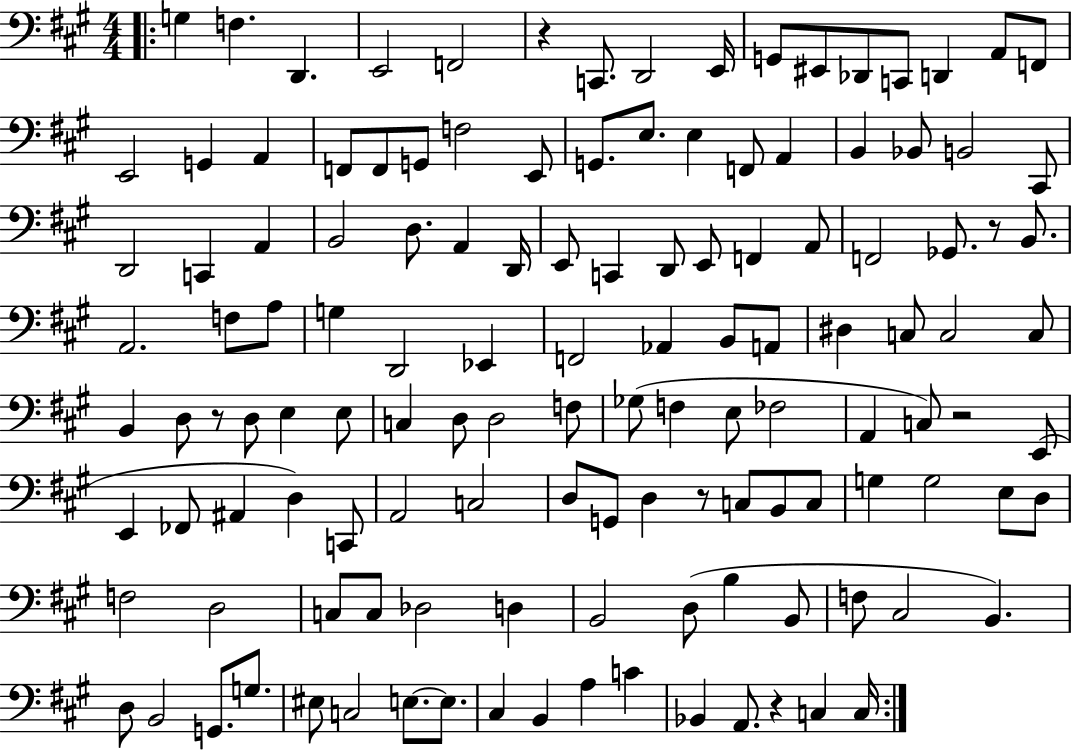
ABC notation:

X:1
T:
M:4/4
L:1/8
K:A clef=bass
|: =G,2 =F,3 D,,3 | E,,4 =F,,4 | z2 =C,,3/2 D,,4 E,,/2 | =G,, ^E,, _D,, =C,, =D,,2 A,, =F,, |
E,,4 =G,,2 A,,2 | =F,, =F,, =G,, =F,4 E,, | =G,,3/2 E,3/2 E,2 =F,, A,,2 | B,,2 _B,, =B,,4 C,, |
D,,4 =C,,2 A,,2 | B,,4 D,3/2 A,,2 D,,/2 | E,, =C,,2 D,, E,, =F,,2 A,, | =F,,4 _G,,3/2 z B,,3/2 |
A,,6 =F, A, | =G,2 D,,4 _E,,2 | =F,,4 _A,,2 B,, =A,, | ^D,2 =C, =C,4 =C, |
B,,2 D, z D, E,2 E, | =C,2 D, D,4 =F, | (_G, =F,2 E, _F,4 | A,,2 =C,) z4 (E,, |
E,,2 _F,, ^A,,2 D,2) =C,, | A,,4 =C,4 | D, =G,, D,2 z =C, B,, =C, | =G,2 =G,4 E, D, |
=F,4 D,4 | =C, =C, _D,4 =D,2 | B,,4 (D, B,2 B,, | =F, C,4 B,,3) |
D, B,,4 =G,,3/2 =G,3/2 | ^E, =C,4 =E,3/2- =E,3/2 | C,2 B,,2 A,2 =C2 | _B,,2 A,,3/2 z2 =C,2 =C,/2 :|